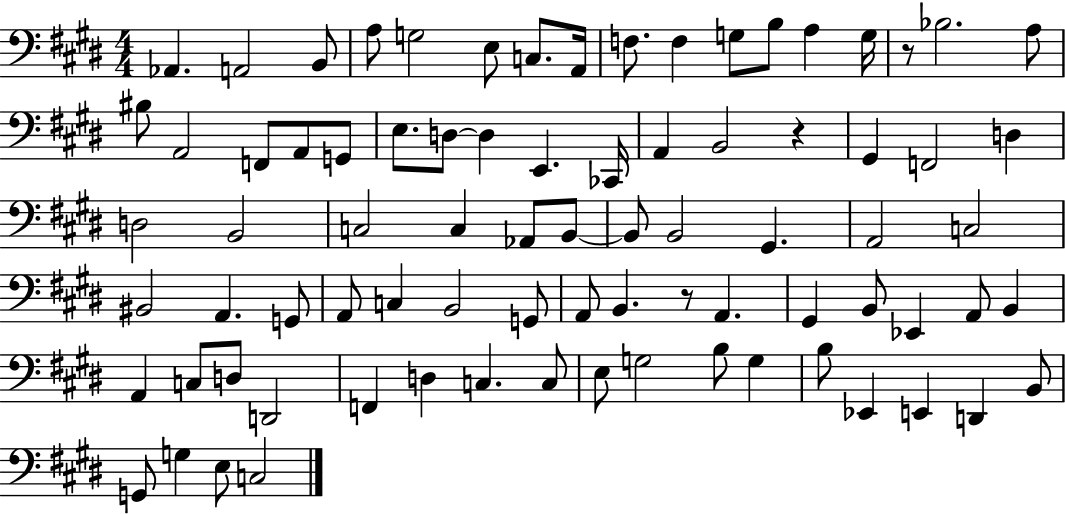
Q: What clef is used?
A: bass